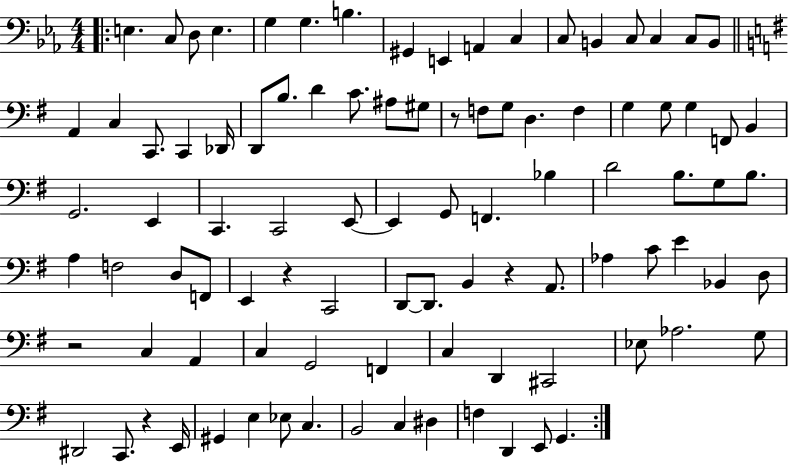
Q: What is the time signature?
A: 4/4